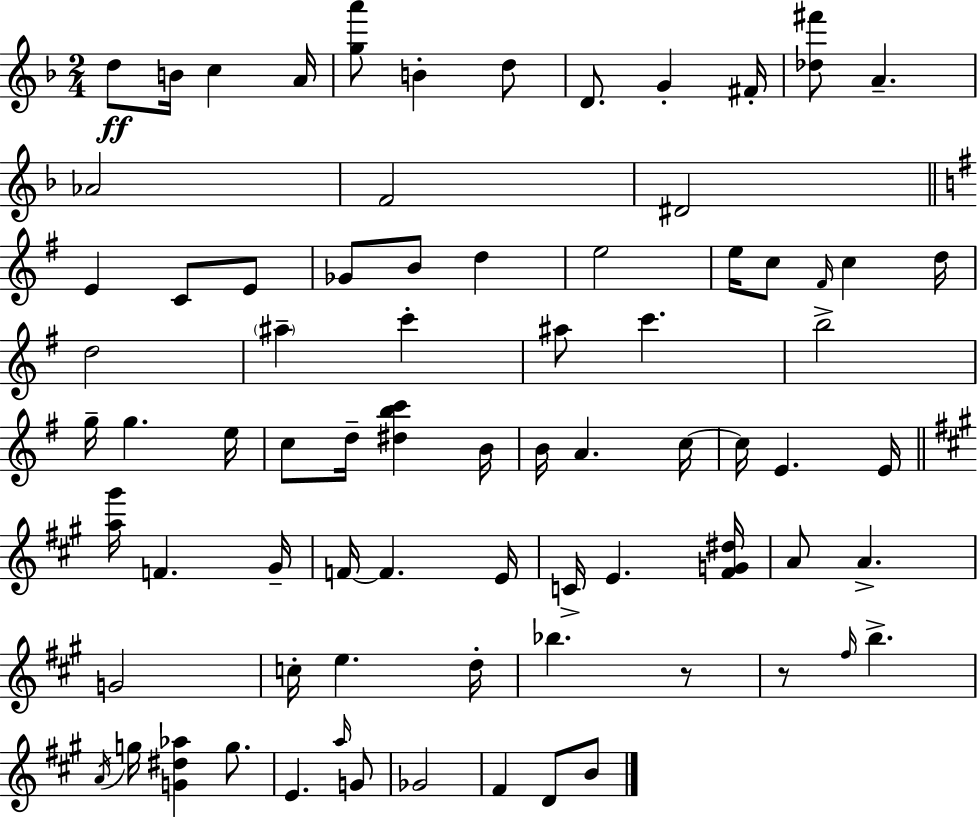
{
  \clef treble
  \numericTimeSignature
  \time 2/4
  \key f \major
  d''8\ff b'16 c''4 a'16 | <g'' a'''>8 b'4-. d''8 | d'8. g'4-. fis'16-. | <des'' fis'''>8 a'4.-- | \break aes'2 | f'2 | dis'2 | \bar "||" \break \key g \major e'4 c'8 e'8 | ges'8 b'8 d''4 | e''2 | e''16 c''8 \grace { fis'16 } c''4 d''16 | \break d''2 | \parenthesize ais''4-- c'''4-. | ais''8 c'''4. | b''2-> | \break g''16-- g''4. e''16 | c''8 d''16-- <dis'' b'' c'''>4 b'16 | b'16 a'4. c''16~ | c''16 e'4. e'16 | \break \bar "||" \break \key a \major <a'' gis'''>16 f'4. gis'16-- | f'16~ f'4. e'16 | c'16-> e'4. <fis' g' dis''>16 | a'8 a'4.-> | \break g'2 | c''16-. e''4. d''16-. | bes''4. r8 | r8 \grace { fis''16 } b''4.-> | \break \acciaccatura { a'16 } g''16 <g' dis'' aes''>4 g''8. | e'4. \grace { a''16 } g'8 | ges'2 | fis'4 d'8 b'8 | \break \bar "|."
}